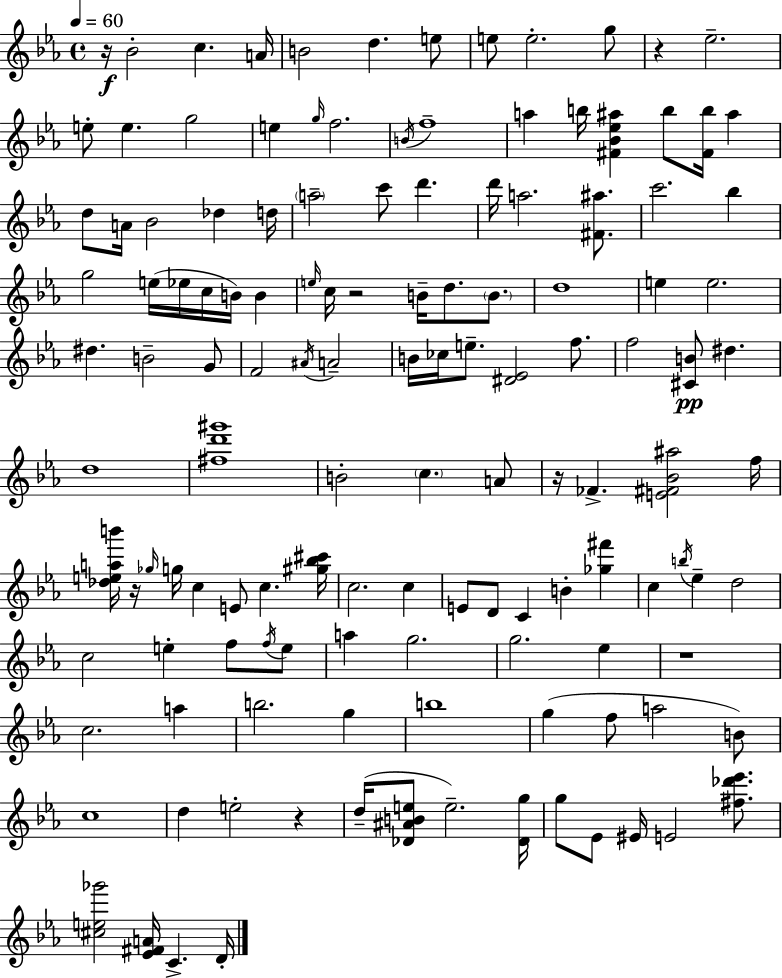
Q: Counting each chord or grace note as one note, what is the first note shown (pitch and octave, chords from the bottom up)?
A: Bb4